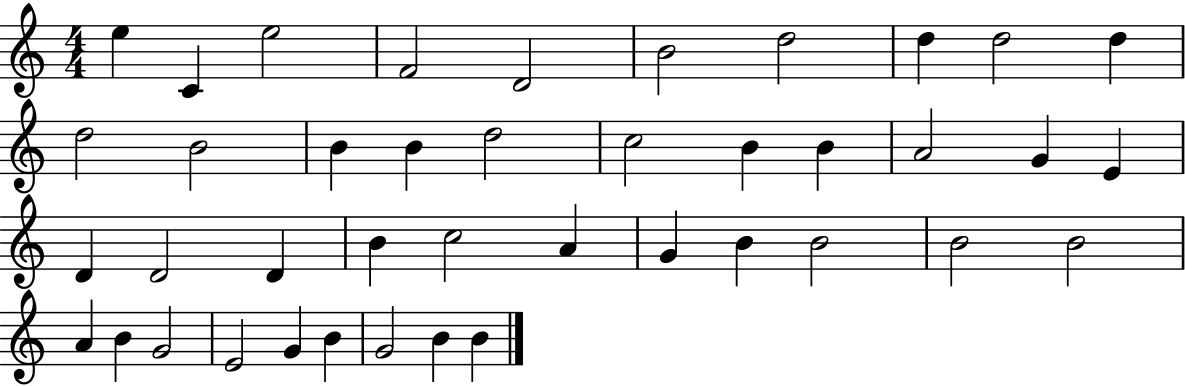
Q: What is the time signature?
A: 4/4